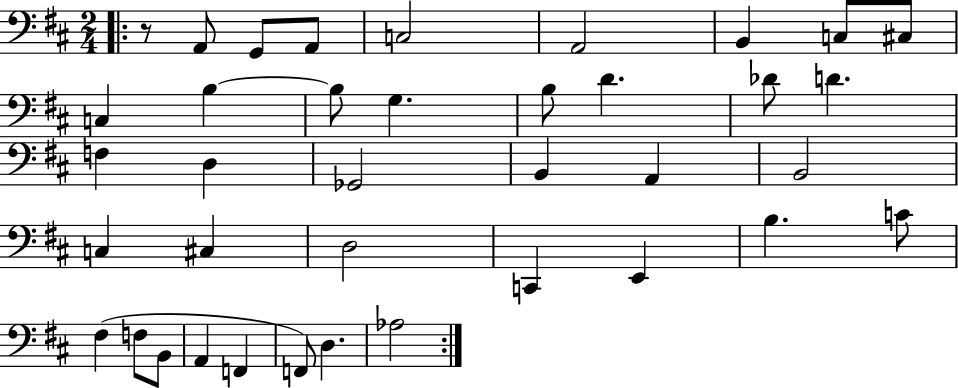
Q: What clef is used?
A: bass